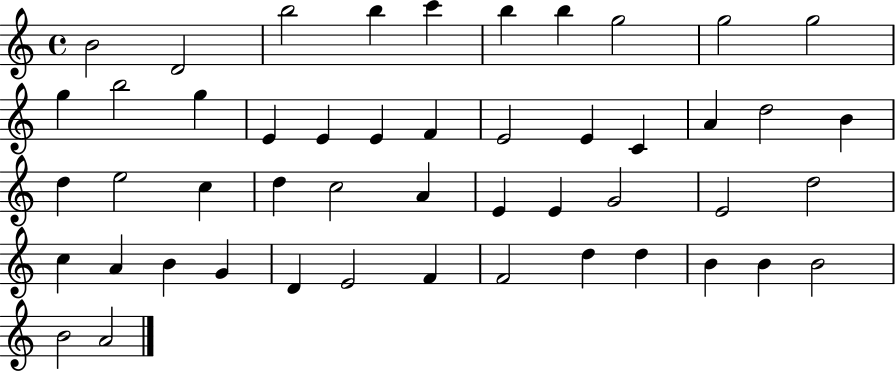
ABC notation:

X:1
T:
M:C
L:1/8
K:C
B4 D4 | b4 b2 c'2 | b2 b2 g4 | g4 g4 |
g2 b4 g2 | E2 E2 E2 F2 | E4 E2 C2 | A2 d4 B2 |
d2 e4 c2 | d2 c4 A2 | E2 E2 G4 | E4 d4 |
c2 A2 B2 G2 | D2 E4 F2 | F4 d2 d2 | B2 B2 B4 |
B4 A4 |]